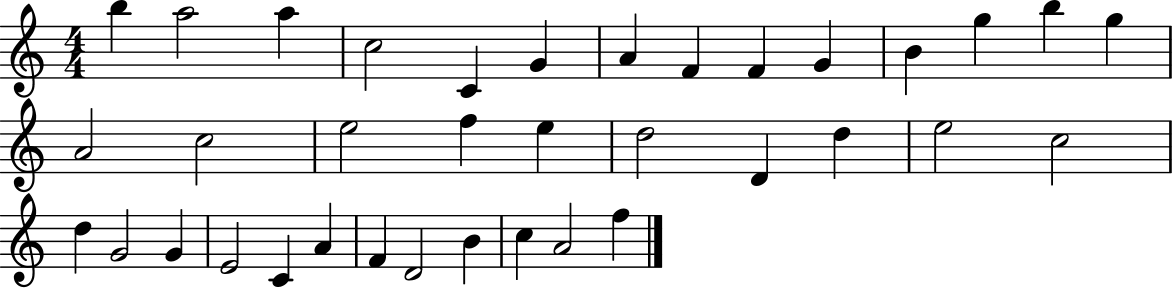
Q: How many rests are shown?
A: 0